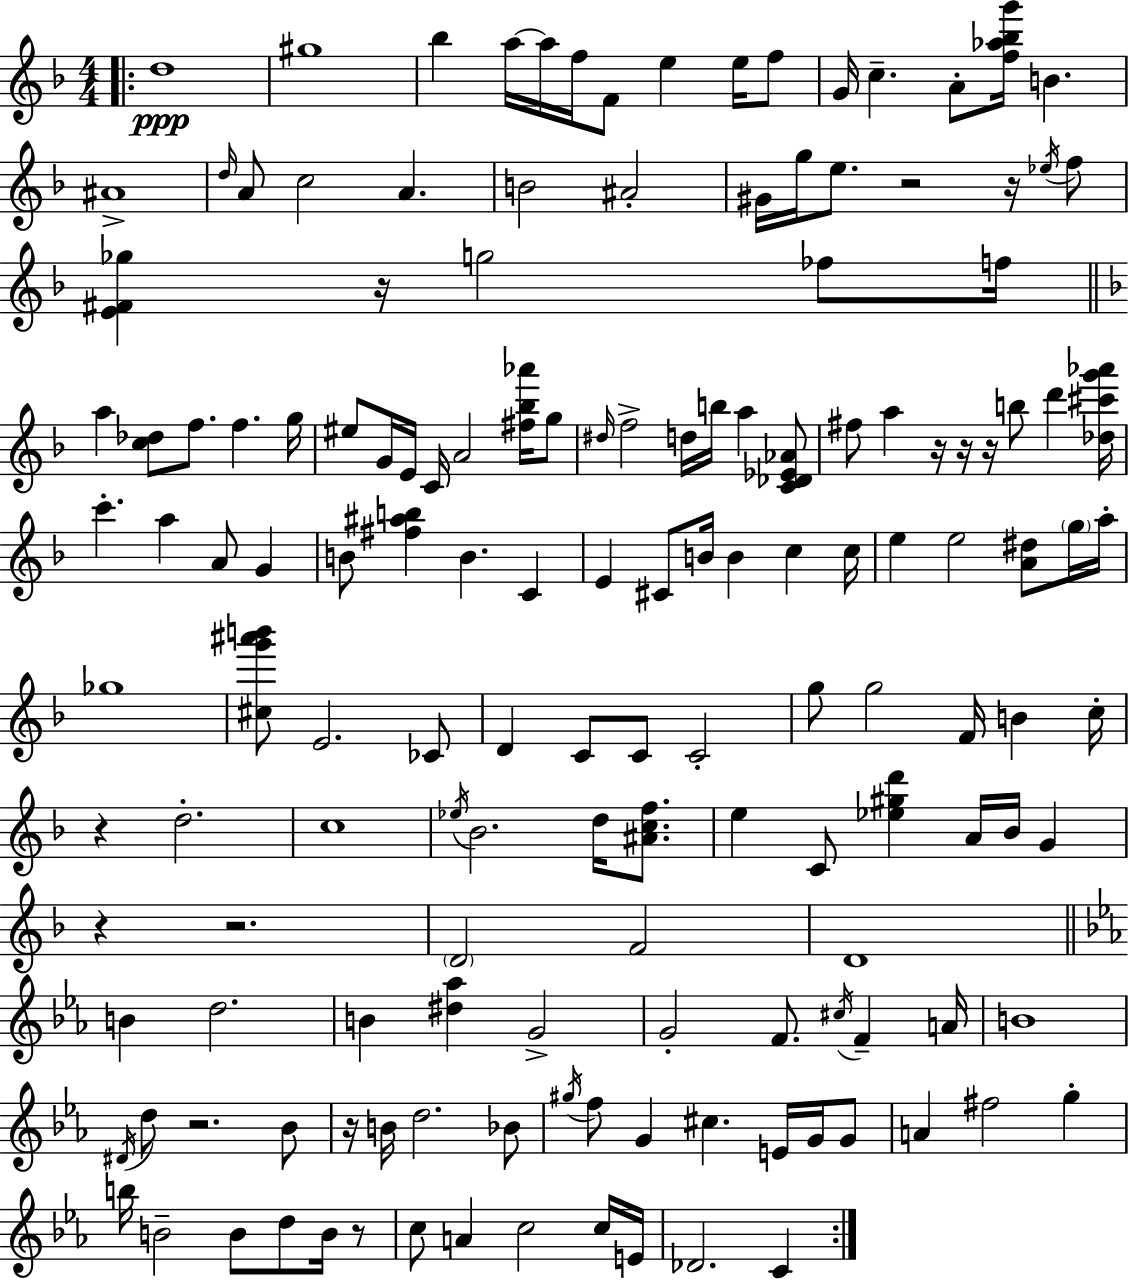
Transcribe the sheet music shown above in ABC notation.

X:1
T:
M:4/4
L:1/8
K:Dm
|: !ppp!d8 | ^g8 | b2 a/2- a/2 f/2 F e2 e/2 f | G/2 !tenuto!c3 .A [f_abg']/2 =B3 |
!accent!^A8 | {d/2} A c4 A3 | =B4 .^A4 | ^G/2 =g/2 e3/2 z4 z/2 {/_e/2} f |
[E^F_g]2 z/2 =g4 _f =f/2 ||
K:F
a2 [c_d] f3/2 f3 g/2 | ^e G/2 =E/2 C/2 A4 [^fb_a']/2 g | {^d/2} !accent!f4 =d/2 =b/2 a2 [C_D_E_A] | ^f a2 z/2 z/2 z/2 =b d'2 [_d^c'g'_a']/2 |
.c'3 a2 A G2 | =B [^f^a=b]2 =B3 C2 | E2 ^C =B/2 =B2 =c2 =c/2 | e2 e4 [A^d] g/2 .a/2 |
_g8 | [^cg'^a'=b'] E6 _C | D2 C C .C4 | g g4 F/2 =B2 .c/2 |
z2 .d6 | c8 | {/_e/2} B6 d/2 [^Acf]3/2 | e2 C [_e^gd']2 A/2 B/2 =G2 |
z2 z6 | D4 F4 | D8 ||
K:Eb
=B2 d6 | =B2 [^da]2 !accent!G4 | .G4 F3/2 {/^c/2} !tenuto!F2 =A/2 | =B8 |
{/^D/2} =d z6 B | z/2 =B/2 d6 _B | {/^g/2} f =G2 ^c3 =E/2 =G/2 =G | =A2 ^f4 .g2 |
=b/2 !tenuto!=B4 =B d =B/2 z | c =A2 c4 c/2 =E/2 | _D6 C2 :|